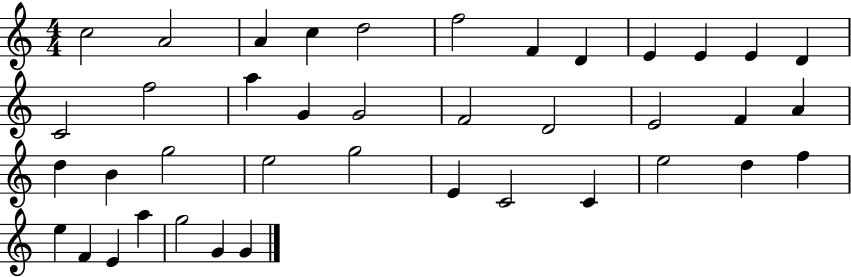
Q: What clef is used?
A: treble